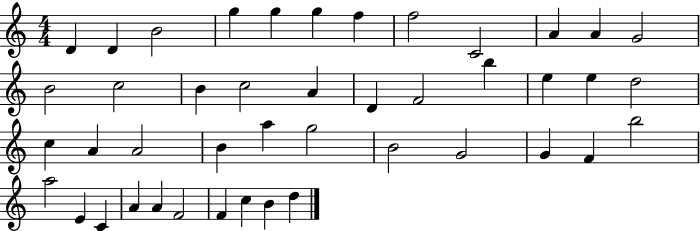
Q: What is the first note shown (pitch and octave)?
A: D4